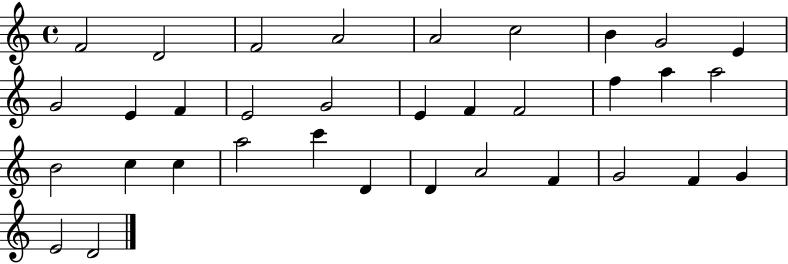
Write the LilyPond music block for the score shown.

{
  \clef treble
  \time 4/4
  \defaultTimeSignature
  \key c \major
  f'2 d'2 | f'2 a'2 | a'2 c''2 | b'4 g'2 e'4 | \break g'2 e'4 f'4 | e'2 g'2 | e'4 f'4 f'2 | f''4 a''4 a''2 | \break b'2 c''4 c''4 | a''2 c'''4 d'4 | d'4 a'2 f'4 | g'2 f'4 g'4 | \break e'2 d'2 | \bar "|."
}